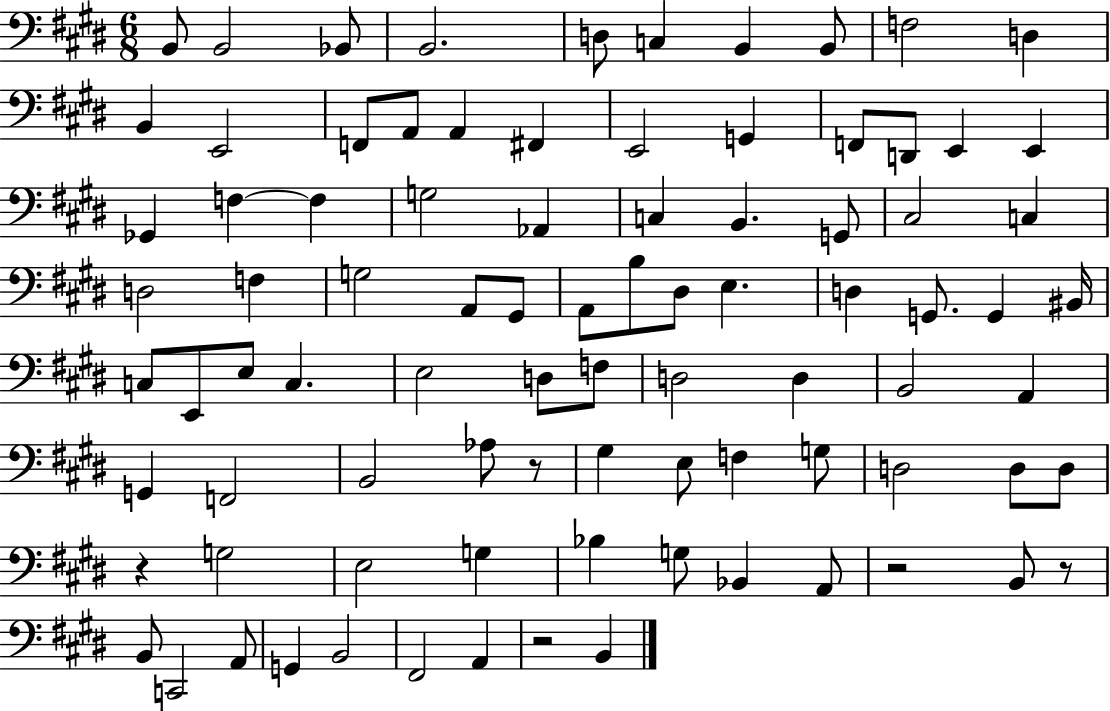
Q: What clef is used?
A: bass